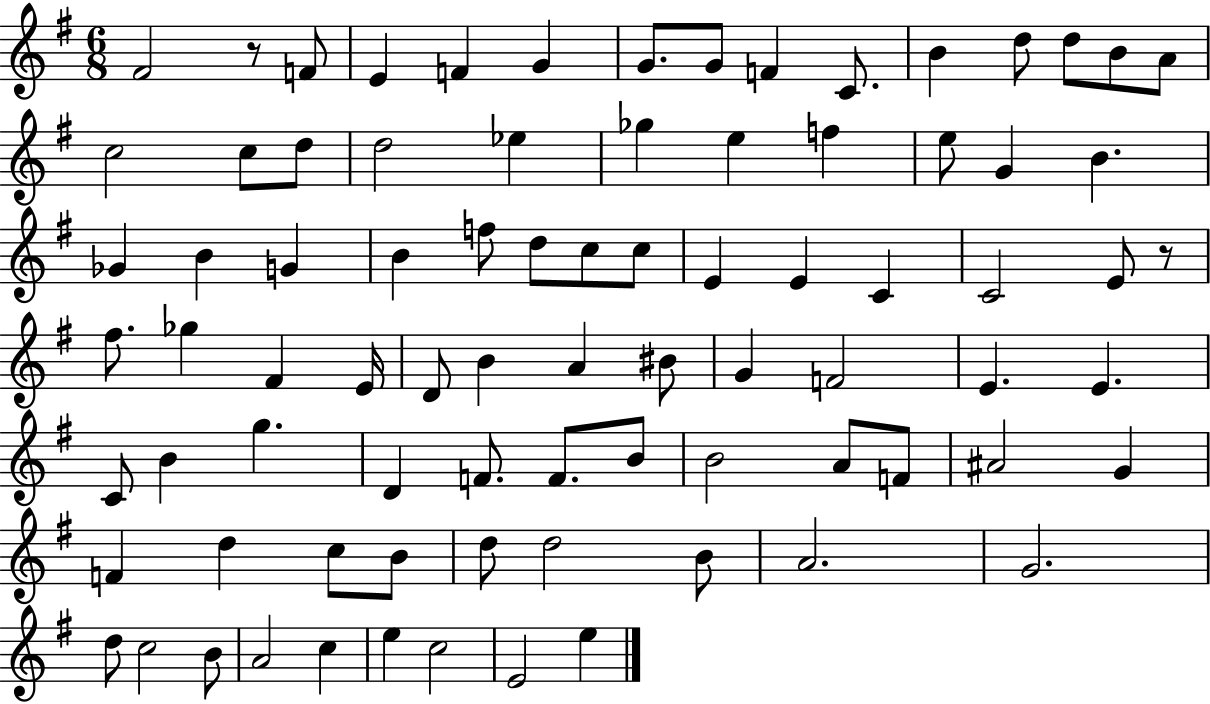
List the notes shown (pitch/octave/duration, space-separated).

F#4/h R/e F4/e E4/q F4/q G4/q G4/e. G4/e F4/q C4/e. B4/q D5/e D5/e B4/e A4/e C5/h C5/e D5/e D5/h Eb5/q Gb5/q E5/q F5/q E5/e G4/q B4/q. Gb4/q B4/q G4/q B4/q F5/e D5/e C5/e C5/e E4/q E4/q C4/q C4/h E4/e R/e F#5/e. Gb5/q F#4/q E4/s D4/e B4/q A4/q B#4/e G4/q F4/h E4/q. E4/q. C4/e B4/q G5/q. D4/q F4/e. F4/e. B4/e B4/h A4/e F4/e A#4/h G4/q F4/q D5/q C5/e B4/e D5/e D5/h B4/e A4/h. G4/h. D5/e C5/h B4/e A4/h C5/q E5/q C5/h E4/h E5/q